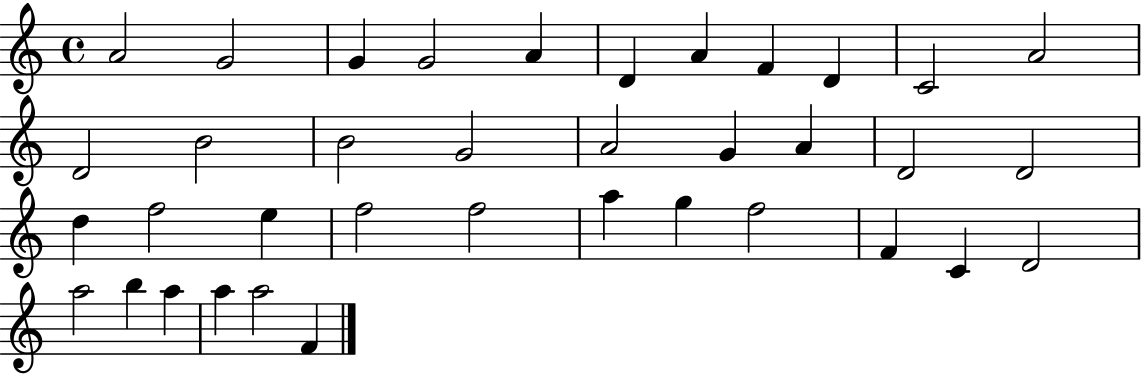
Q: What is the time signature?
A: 4/4